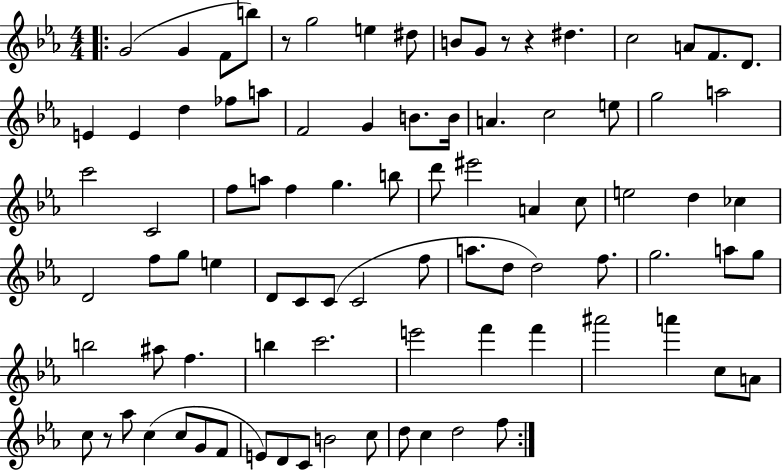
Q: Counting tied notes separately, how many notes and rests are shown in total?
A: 89